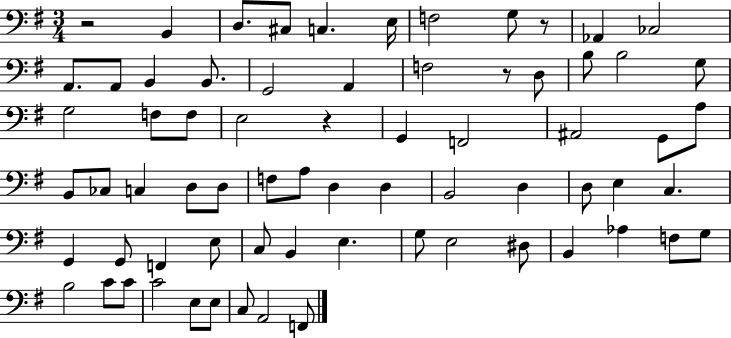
R/h B2/q D3/e. C#3/e C3/q. E3/s F3/h G3/e R/e Ab2/q Cb3/h A2/e. A2/e B2/q B2/e. G2/h A2/q F3/h R/e D3/e B3/e B3/h G3/e G3/h F3/e F3/e E3/h R/q G2/q F2/h A#2/h G2/e A3/e B2/e Cb3/e C3/q D3/e D3/e F3/e A3/e D3/q D3/q B2/h D3/q D3/e E3/q C3/q. G2/q G2/e F2/q E3/e C3/e B2/q E3/q. G3/e E3/h D#3/e B2/q Ab3/q F3/e G3/e B3/h C4/e C4/e C4/h E3/e E3/e C3/e A2/h F2/e